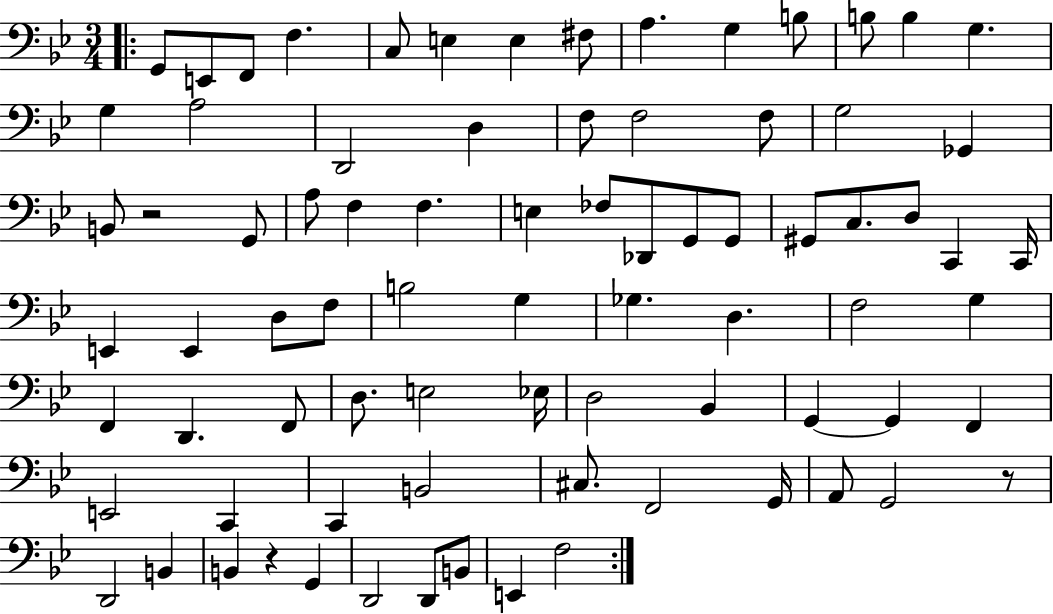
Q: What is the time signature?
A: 3/4